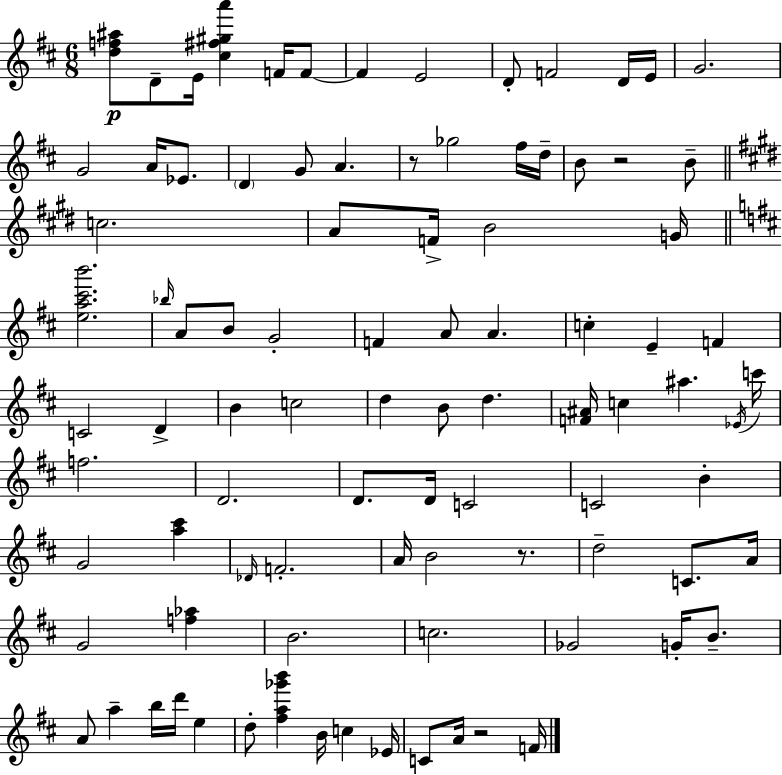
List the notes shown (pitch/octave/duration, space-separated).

[D5,F5,A#5]/e D4/e E4/s [C#5,F#5,G#5,A6]/q F4/s F4/e F4/q E4/h D4/e F4/h D4/s E4/s G4/h. G4/h A4/s Eb4/e. D4/q G4/e A4/q. R/e Gb5/h F#5/s D5/s B4/e R/h B4/e C5/h. A4/e F4/s B4/h G4/s [E5,A5,C#6,B6]/h. {Bb5/s} A4/e B4/e G4/h F4/q A4/e A4/q. C5/q E4/q F4/q C4/h D4/q B4/q C5/h D5/q B4/e D5/q. [F4,A#4]/s C5/q A#5/q. {Eb4/s} C6/s F5/h. D4/h. D4/e. D4/s C4/h C4/h B4/q G4/h [A5,C#6]/q {Db4/s} F4/h. A4/s B4/h R/e. D5/h C4/e. A4/s G4/h [F5,Ab5]/q B4/h. C5/h. Gb4/h G4/s B4/e. A4/e A5/q B5/s D6/s E5/q D5/e [F#5,A5,Gb6,B6]/q B4/s C5/q Eb4/s C4/e A4/s R/h F4/s